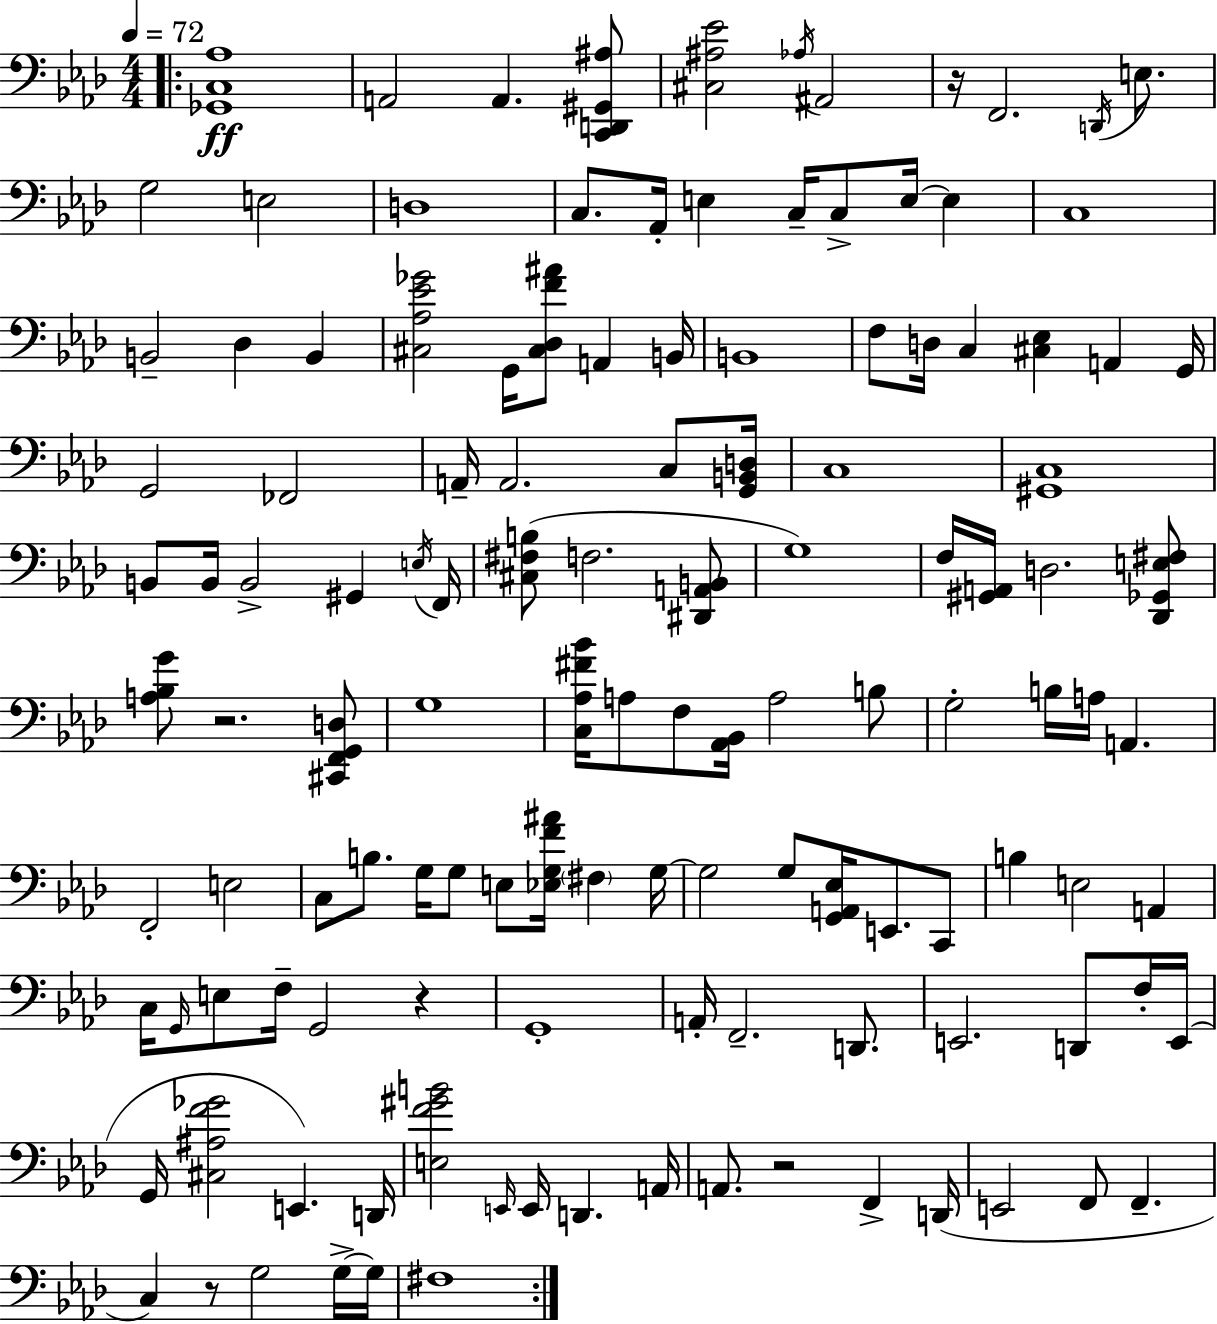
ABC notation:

X:1
T:
M:4/4
L:1/8
Q:1/4=72
K:Fm clef=bass
|: !ff![_G,,C,A,]8 | =A,,4 =A,,3 [C,,=D,,^G,,^A,] | [^C,^A,E]4 {/_A,/2} ^A,,4 | z/2 F,,6 {/=D,,/2} =E,3/2 |
G,4 =E,4 | =D,8 | C,3/2 .A,,/2 =E,2 !tenuto!C,/2 !accent!C, =E,/2- =E,2 | C,8 |
!tenuto!=B,,4 D,2 =B,,2 | [^C,A,E_G]4 =G,,/2 [^C,D,F^A] =A,,2 =B,,/2 | =B,,8 | F, =D,/2 C,2 [^C,E,]2 =A,,2 G,,/2 |
G,,4 _F,,4 | !tenuto!=A,,/2 =A,,6 C, [G,,=B,,=D,]/2 | C,8 | [^G,,C,]8 |
=B,, =B,,/2 !accent!=B,,4 ^G,,2 {/=E,/2} F,,/2 | ([^C,^F,=B,] =F,6 [^D,,=A,,=B,,] | G,8) | F,/2 [^G,,=A,,]/2 =D,6 [_D,,_G,,=E,^F,] |
[=A,B,G] z6 [^C,,F,,G,,=D,] | G,8 | [C,A,^FB]/2 =A, =F, [_A,,B,,]/2 =A,4 =B, | .G,4 =B,/2 =A,/2 =A,,3 |
.F,,4 =E,4 | C, =B,3/2 G,/2 G, =E, [_E,G,F^A]/2 ^F,2 G,/2- | G,4 G, [G,,=A,,E,]/2 =E,,3/2 C,, | =B,2 =E,4 =A,,2 |
C,/2 {G,,/2} =E, !tenuto!F,/2 G,,4 z2 | .G,,8 | .=A,,/2 !tenuto!F,,6 =D,,3/2 | =E,,6 =D,, .F,/2 (=E,,/2 |
G,,/2 [^C,^A,F_G]4 =E,,3) =D,,/2 | [=E,F^G=B]4 {=E,,/2} =E,,/2 =D,,3 =A,,/2 | =A,,3/2 z4 !accent!F,,2 (=D,,/2 | =E,,4 F,, !tenuto!F,,3 |
C,2) z G,4 !accent!G,/2- G,/2 | ^F,8 :|